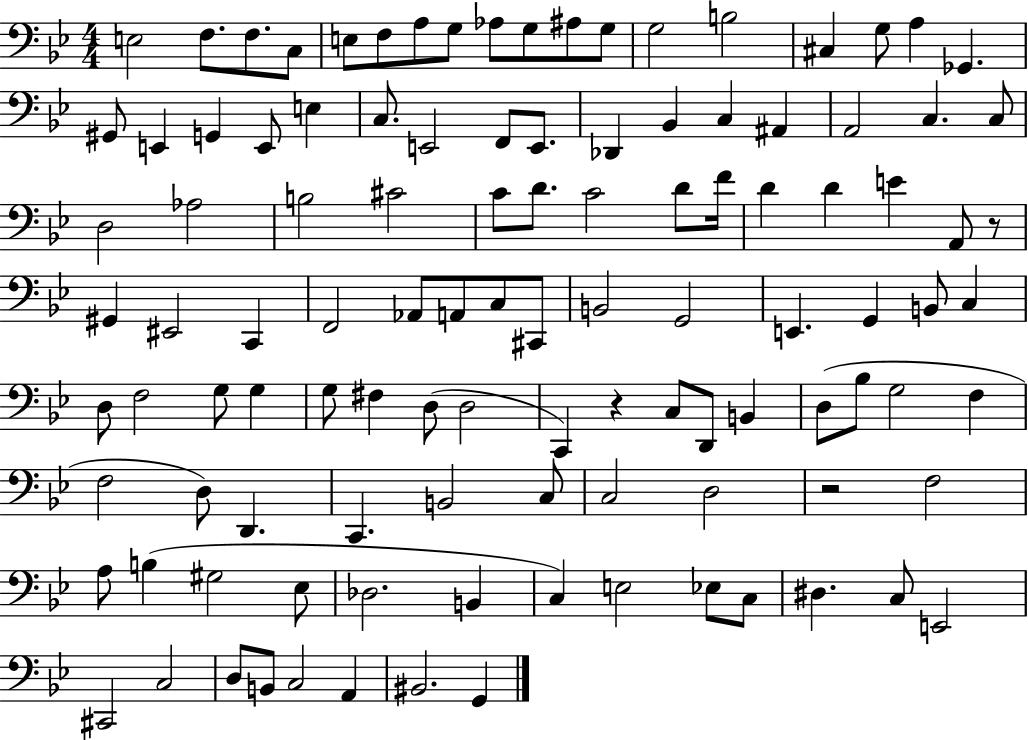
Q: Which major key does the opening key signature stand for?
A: Bb major